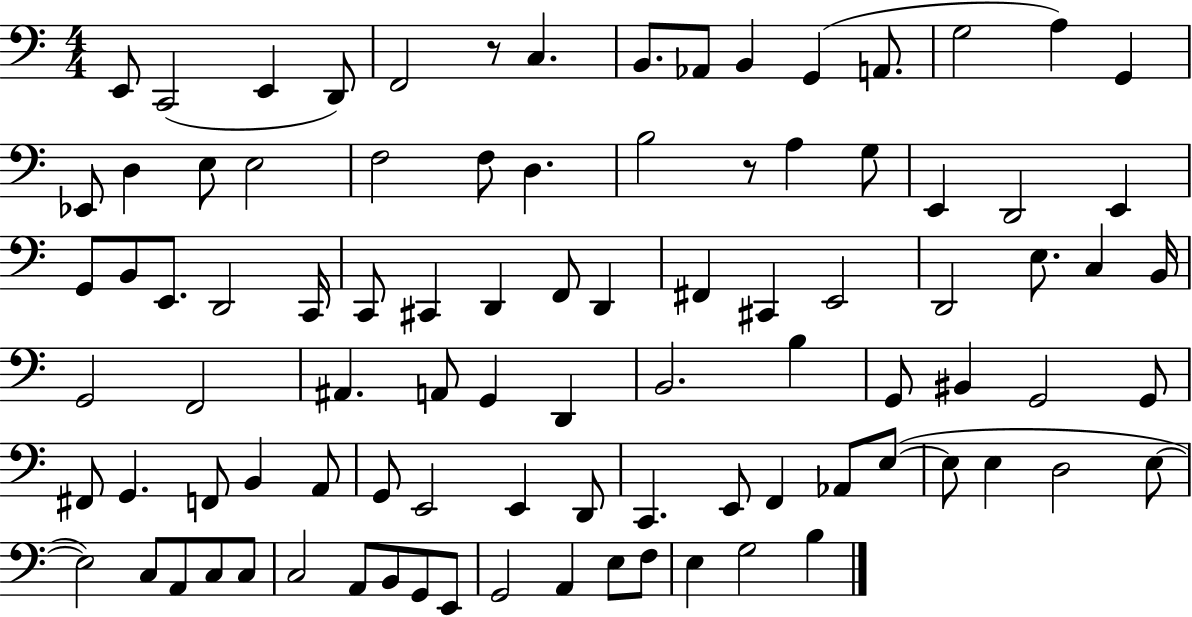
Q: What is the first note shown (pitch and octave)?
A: E2